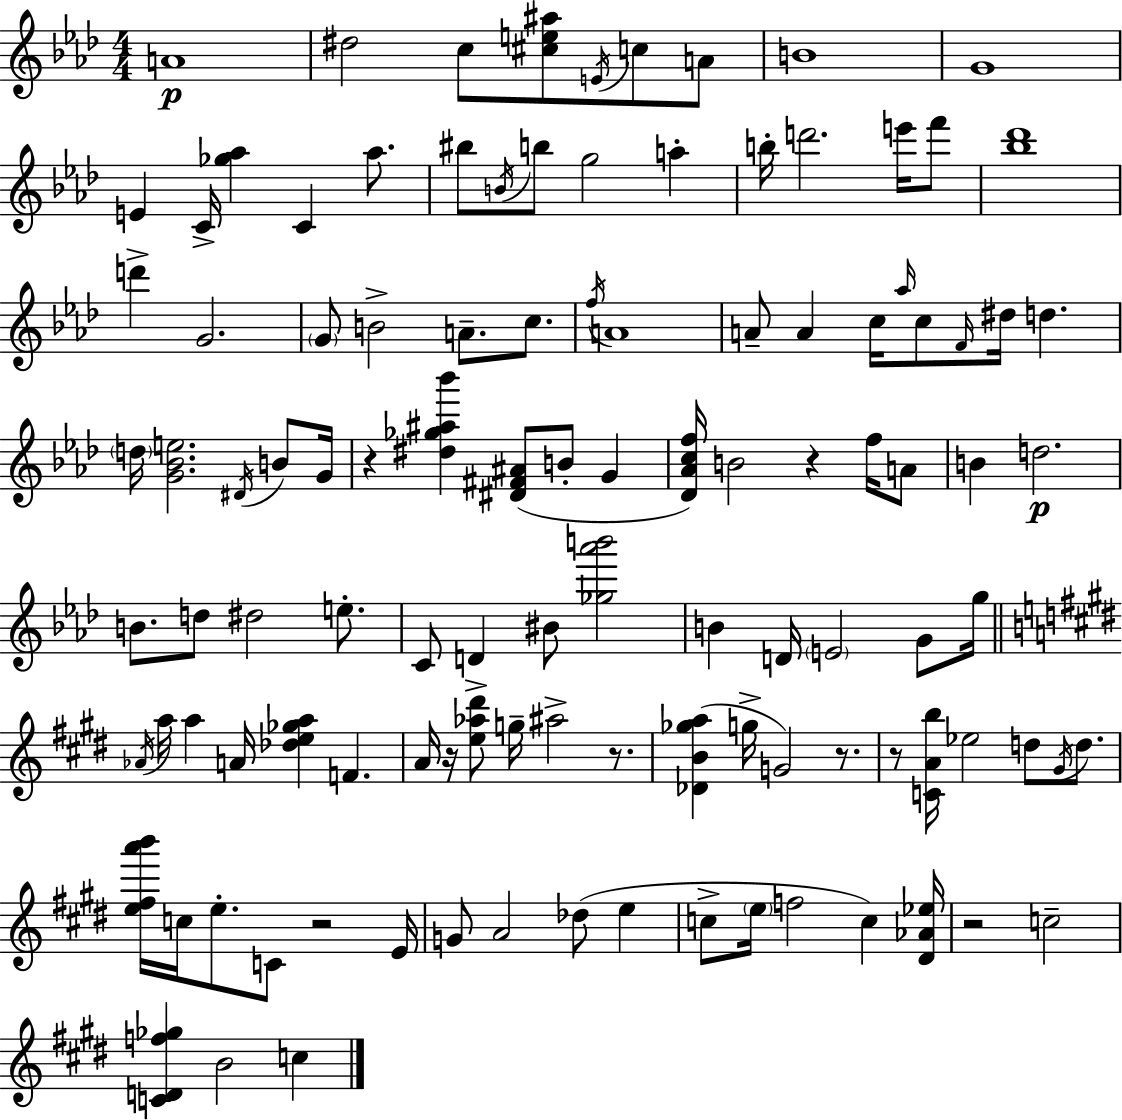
A4/w D#5/h C5/e [C#5,E5,A#5]/e {E4/s} C5/e A4/e B4/w G4/w E4/q C4/s [Gb5,Ab5]/q C4/q Ab5/e. B#5/e {B4/s} B5/e G5/h A5/q B5/s D6/h. E6/s F6/e [Bb5,Db6]/w D6/q G4/h. G4/e B4/h A4/e. C5/e. {F5/s} A4/w A4/e A4/q C5/s {Ab5/s} C5/e {F4/s} D#5/s D5/q. D5/s [G4,Bb4,E5]/h. {D#4/s} B4/e G4/s R/q [D#5,Gb5,A#5,Bb6]/q [D#4,F#4,A#4]/e B4/e G4/q [Db4,Ab4,C5,F5]/s B4/h R/q F5/s A4/e B4/q D5/h. B4/e. D5/e D#5/h E5/e. C4/e D4/q B#4/e [Gb5,Ab6,B6]/h B4/q D4/s E4/h G4/e G5/s {Ab4/s} A5/s A5/q A4/s [Db5,E5,Gb5,A5]/q F4/q. A4/s R/s [E5,Ab5,D#6]/e G5/s A#5/h R/e. [Db4,B4,Gb5,A5]/q G5/s G4/h R/e. R/e [C4,A4,B5]/s Eb5/h D5/e {G#4/s} D5/e. [E5,F#5,A6,B6]/s C5/s E5/e. C4/e R/h E4/s G4/e A4/h Db5/e E5/q C5/e E5/s F5/h C5/q [D#4,Ab4,Eb5]/s R/h C5/h [C4,D4,F5,Gb5]/q B4/h C5/q